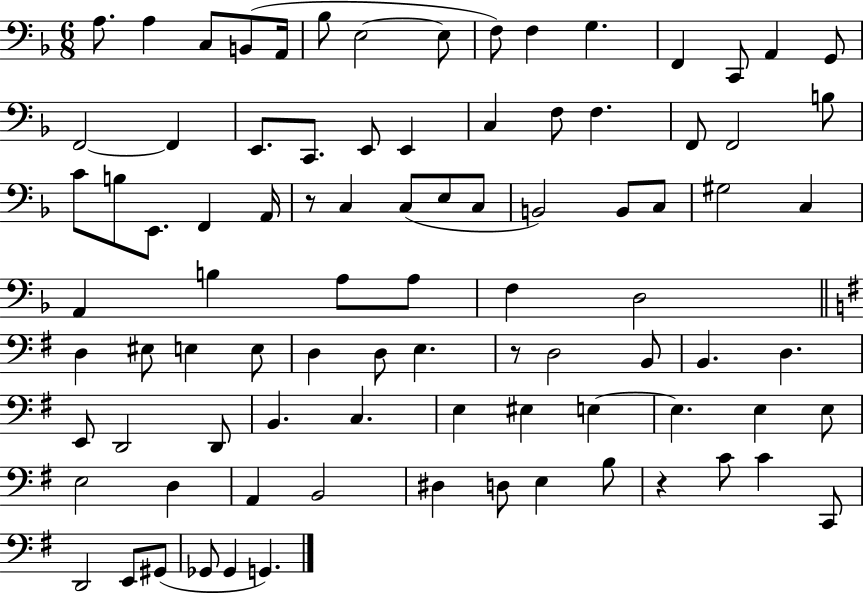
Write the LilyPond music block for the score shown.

{
  \clef bass
  \numericTimeSignature
  \time 6/8
  \key f \major
  a8. a4 c8 b,8( a,16 | bes8 e2~ e8 | f8) f4 g4. | f,4 c,8 a,4 g,8 | \break f,2~ f,4 | e,8. c,8. e,8 e,4 | c4 f8 f4. | f,8 f,2 b8 | \break c'8 b8 e,8. f,4 a,16 | r8 c4 c8( e8 c8 | b,2) b,8 c8 | gis2 c4 | \break a,4 b4 a8 a8 | f4 d2 | \bar "||" \break \key g \major d4 eis8 e4 e8 | d4 d8 e4. | r8 d2 b,8 | b,4. d4. | \break e,8 d,2 d,8 | b,4. c4. | e4 eis4 e4~ | e4. e4 e8 | \break e2 d4 | a,4 b,2 | dis4 d8 e4 b8 | r4 c'8 c'4 c,8 | \break d,2 e,8 gis,8( | ges,8 ges,4 g,4.) | \bar "|."
}